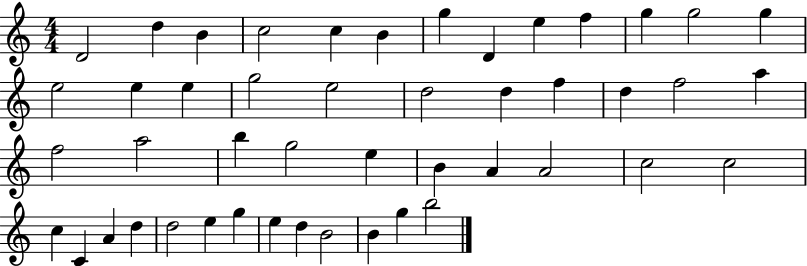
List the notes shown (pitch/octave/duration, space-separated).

D4/h D5/q B4/q C5/h C5/q B4/q G5/q D4/q E5/q F5/q G5/q G5/h G5/q E5/h E5/q E5/q G5/h E5/h D5/h D5/q F5/q D5/q F5/h A5/q F5/h A5/h B5/q G5/h E5/q B4/q A4/q A4/h C5/h C5/h C5/q C4/q A4/q D5/q D5/h E5/q G5/q E5/q D5/q B4/h B4/q G5/q B5/h